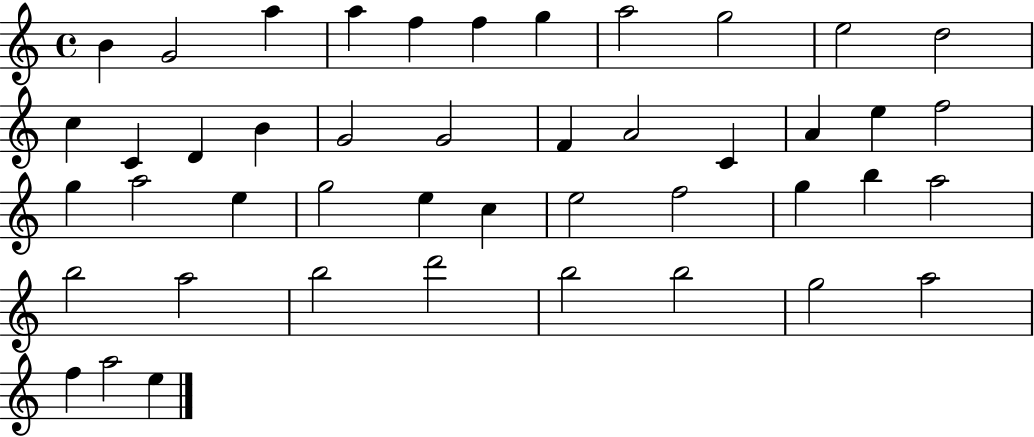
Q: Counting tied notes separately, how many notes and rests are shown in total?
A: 45